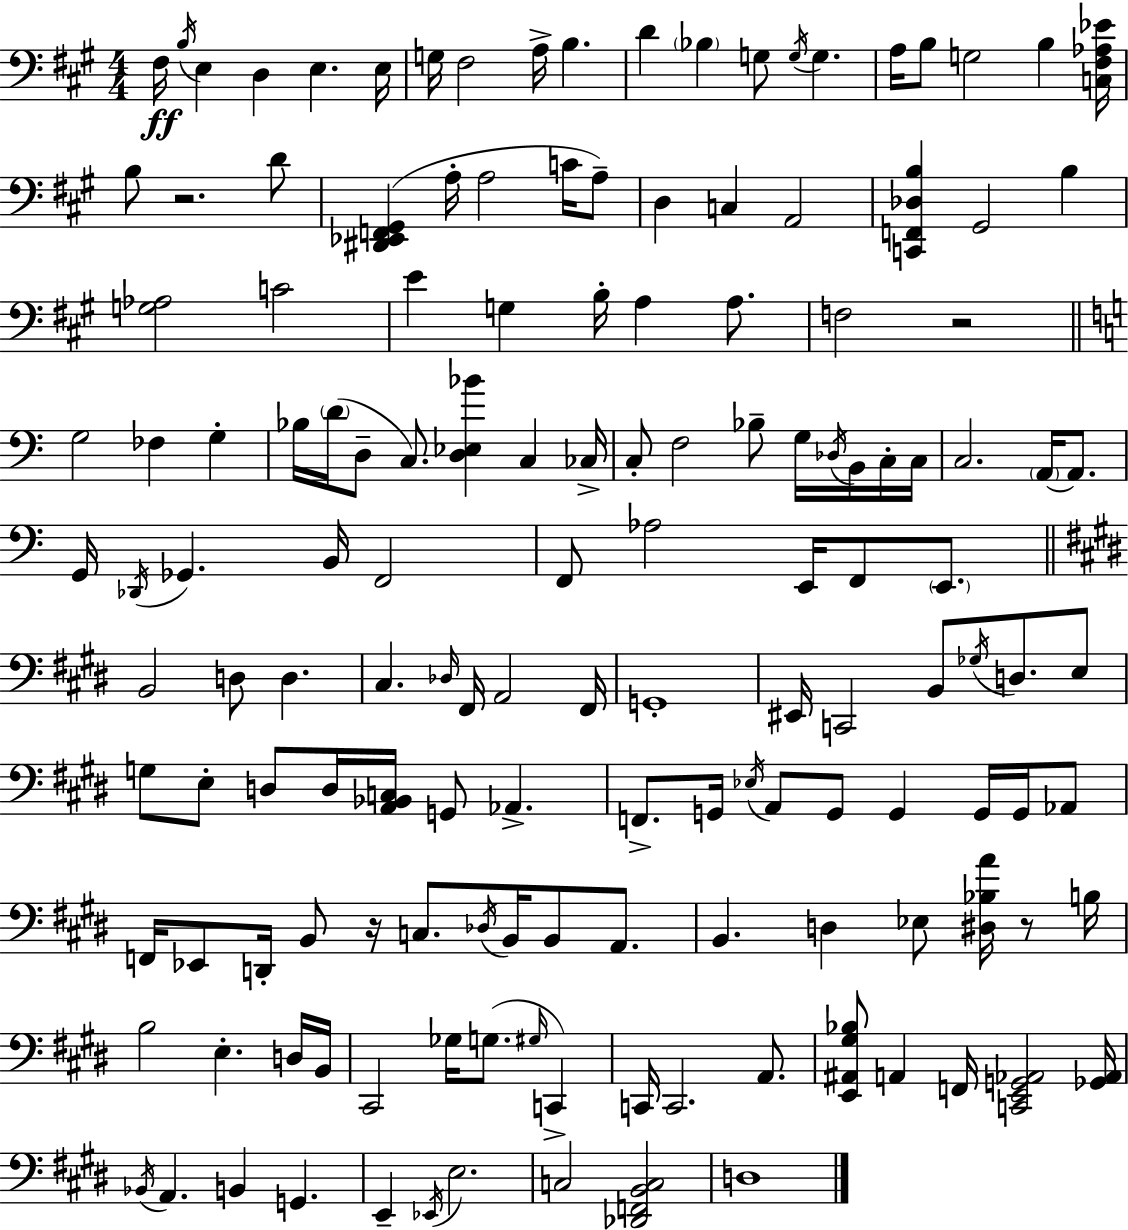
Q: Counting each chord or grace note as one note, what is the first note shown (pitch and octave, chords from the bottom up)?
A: F#3